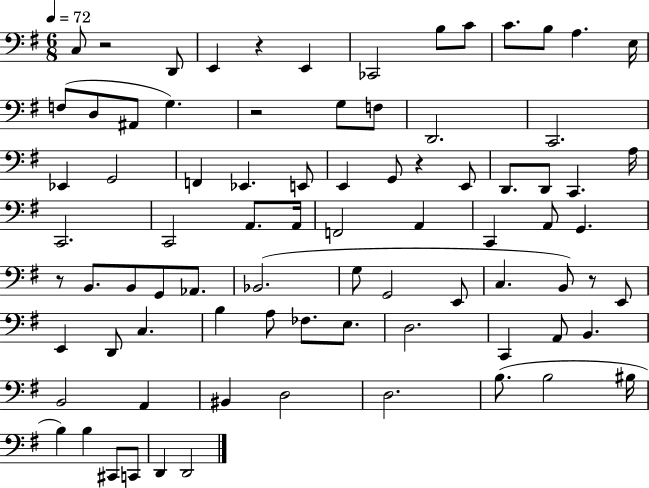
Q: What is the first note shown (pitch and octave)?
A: C3